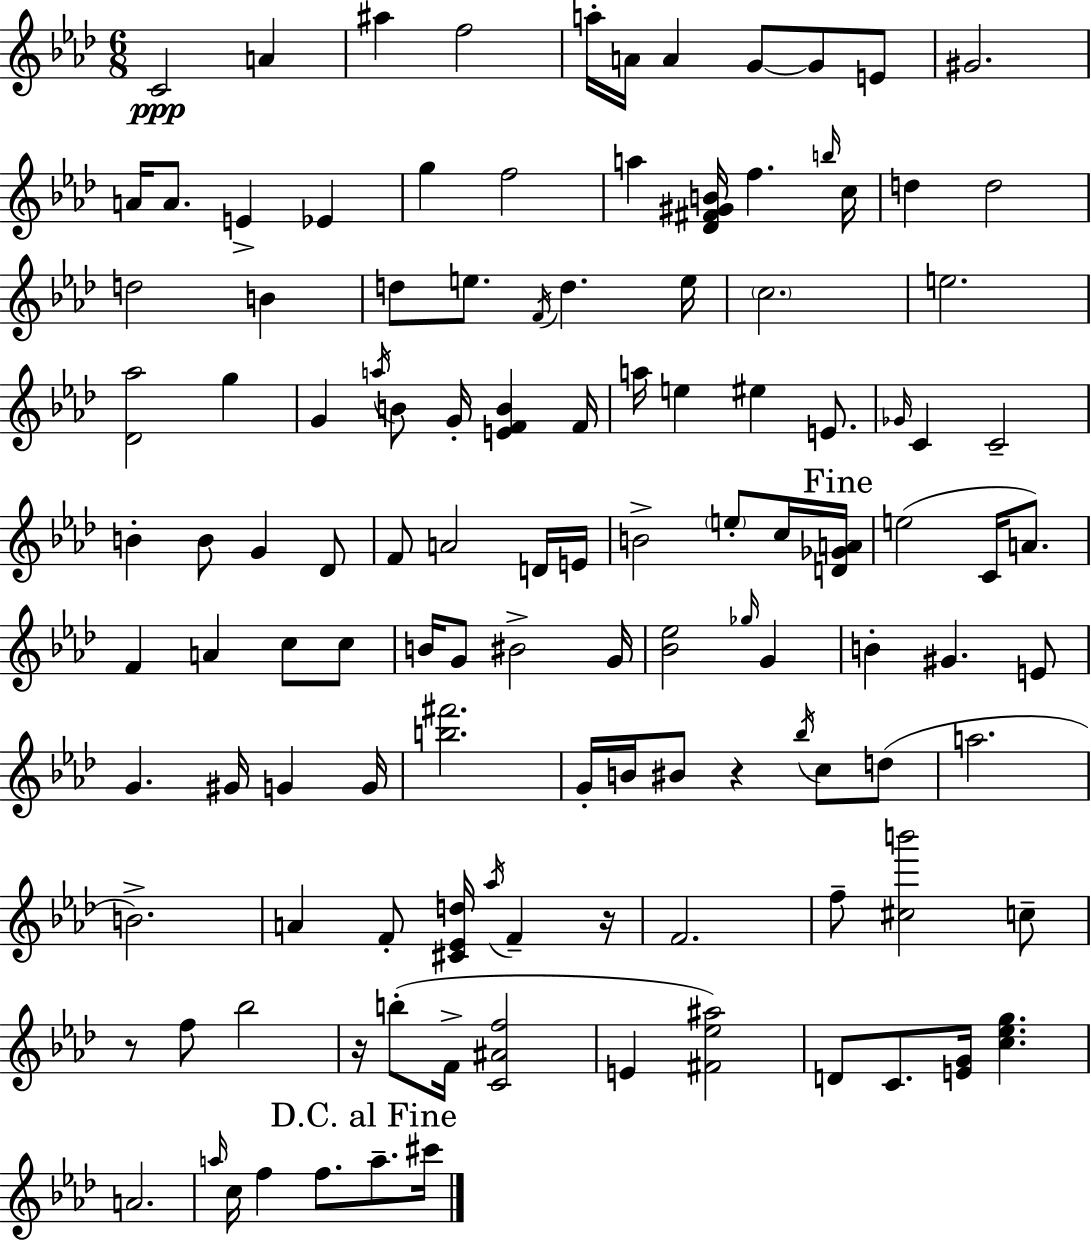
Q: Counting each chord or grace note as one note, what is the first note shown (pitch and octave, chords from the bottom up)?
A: C4